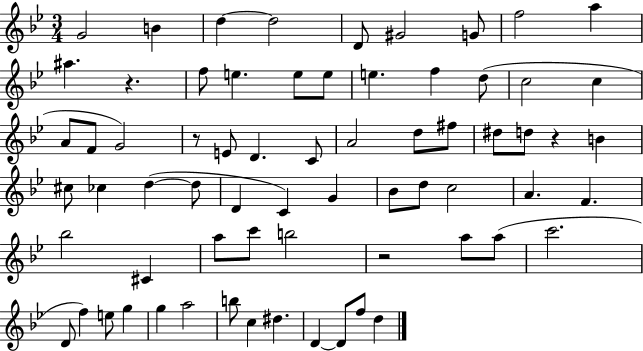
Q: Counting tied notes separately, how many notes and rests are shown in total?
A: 68